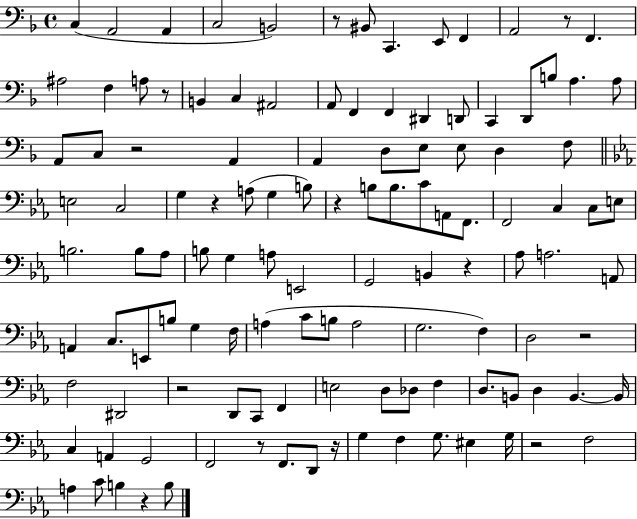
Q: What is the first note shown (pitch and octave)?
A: C3